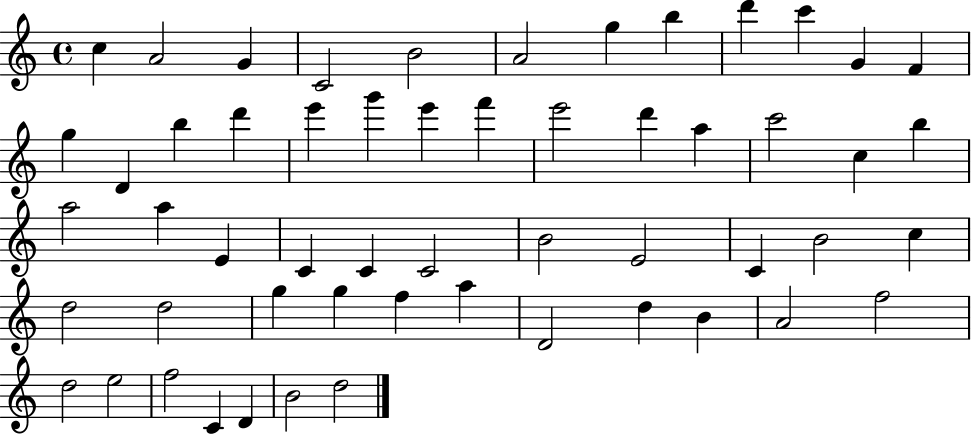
{
  \clef treble
  \time 4/4
  \defaultTimeSignature
  \key c \major
  c''4 a'2 g'4 | c'2 b'2 | a'2 g''4 b''4 | d'''4 c'''4 g'4 f'4 | \break g''4 d'4 b''4 d'''4 | e'''4 g'''4 e'''4 f'''4 | e'''2 d'''4 a''4 | c'''2 c''4 b''4 | \break a''2 a''4 e'4 | c'4 c'4 c'2 | b'2 e'2 | c'4 b'2 c''4 | \break d''2 d''2 | g''4 g''4 f''4 a''4 | d'2 d''4 b'4 | a'2 f''2 | \break d''2 e''2 | f''2 c'4 d'4 | b'2 d''2 | \bar "|."
}